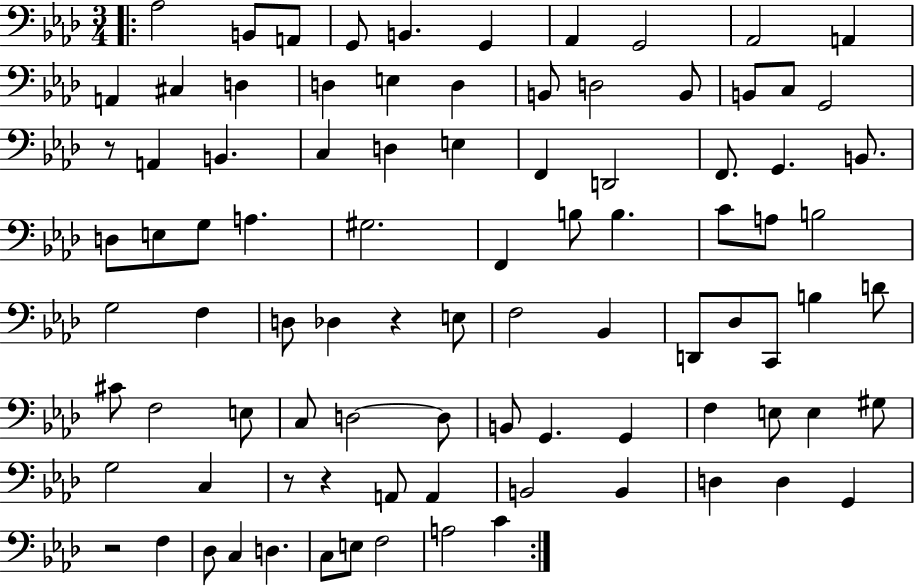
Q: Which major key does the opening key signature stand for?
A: Ab major